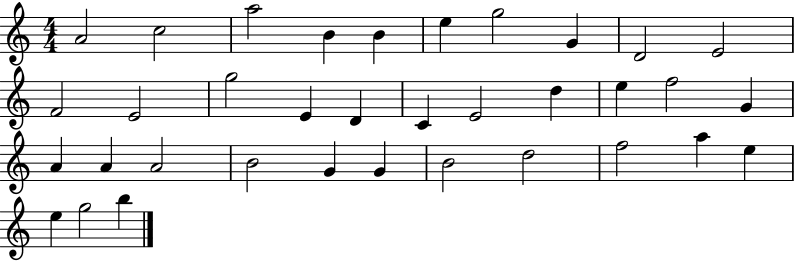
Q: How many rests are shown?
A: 0